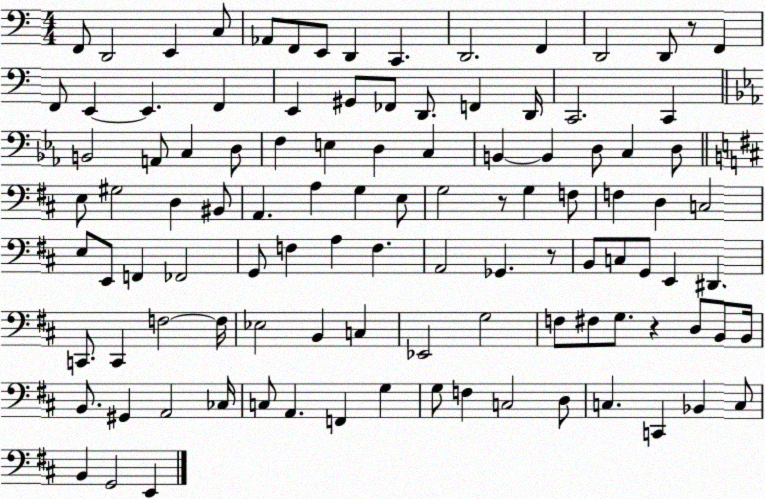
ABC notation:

X:1
T:
M:4/4
L:1/8
K:C clef=bass
F,, D,,4 E,,2 C, | _A,, F,, E,, D,,2 C,,3 | D,,6 F,,2 | D,,4 D,, z F,,2 |
F,, E,,2- E,,3 F,,2 | E,,2 ^G,, _F,, D,,3/2 =F,,2 D,,/2 | C,,6 C,,2 ||
K:Eb clef=bass
=B,,4 =A,, C,2 D, | F,2 =E,2 D,2 C,2 | =B,,2- =B,,2 D, C,2 D, ||
K:D clef=bass
E, ^G,4 D,2 ^B,, | A,,3 A,2 G,2 E, | G,4 z G,2 =F, | =F,2 D,2 =C,4 |
E, E,, =F,,2 _F,,4 | G,, =F,2 A,2 =F,3 | A,,4 _G,,3 z | B,, =C, G,, E,,2 ^D,,3 |
=C,,3/2 =C,,2 =F,4- =F,/2 | _E,4 B,,2 =C,2 | _E,,4 G,4 | =F, ^F, G,3/2 z2 D, B,, B,,/2 |
B,,3/2 ^G,,2 A,,4 _C,/2 | =C, A,,3 =F,,2 G,2 | G, =F,2 =C,4 D, | =C,3 =C,,2 _B,,2 =C, |
B,,2 G,,4 E,,2 |]